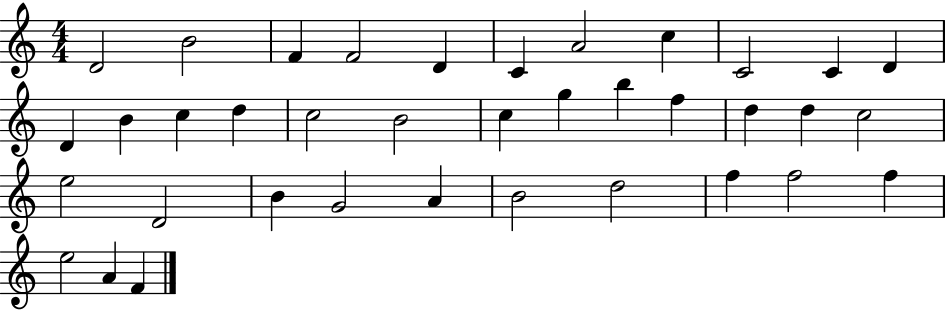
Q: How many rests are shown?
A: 0